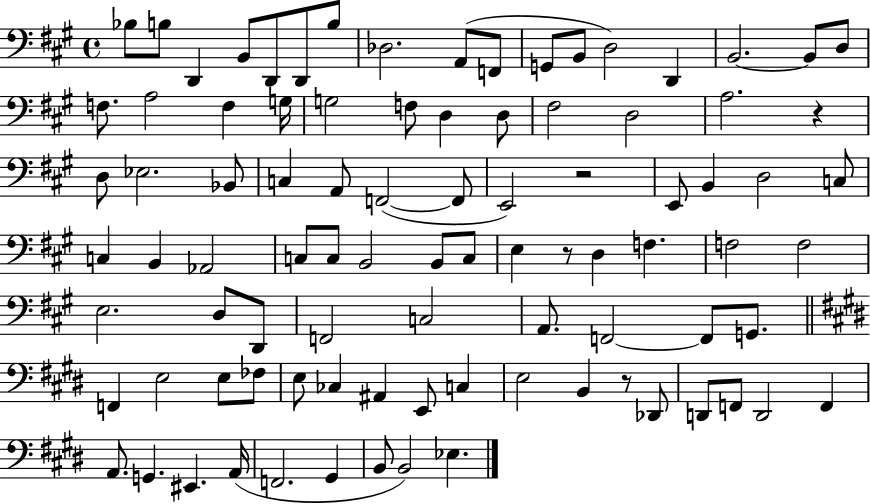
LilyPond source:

{
  \clef bass
  \time 4/4
  \defaultTimeSignature
  \key a \major
  bes8 b8 d,4 b,8 d,8 d,8 b8 | des2. a,8( f,8 | g,8 b,8 d2) d,4 | b,2.~ b,8 d8 | \break f8. a2 f4 g16 | g2 f8 d4 d8 | fis2 d2 | a2. r4 | \break d8 ees2. bes,8 | c4 a,8 f,2~( f,8 | e,2) r2 | e,8 b,4 d2 c8 | \break c4 b,4 aes,2 | c8 c8 b,2 b,8 c8 | e4 r8 d4 f4. | f2 f2 | \break e2. d8 d,8 | f,2 c2 | a,8. f,2~ f,8 g,8. | \bar "||" \break \key e \major f,4 e2 e8 fes8 | e8 ces4 ais,4 e,8 c4 | e2 b,4 r8 des,8 | d,8 f,8 d,2 f,4 | \break a,8. g,4. eis,4. a,16( | f,2. gis,4 | b,8 b,2) ees4. | \bar "|."
}